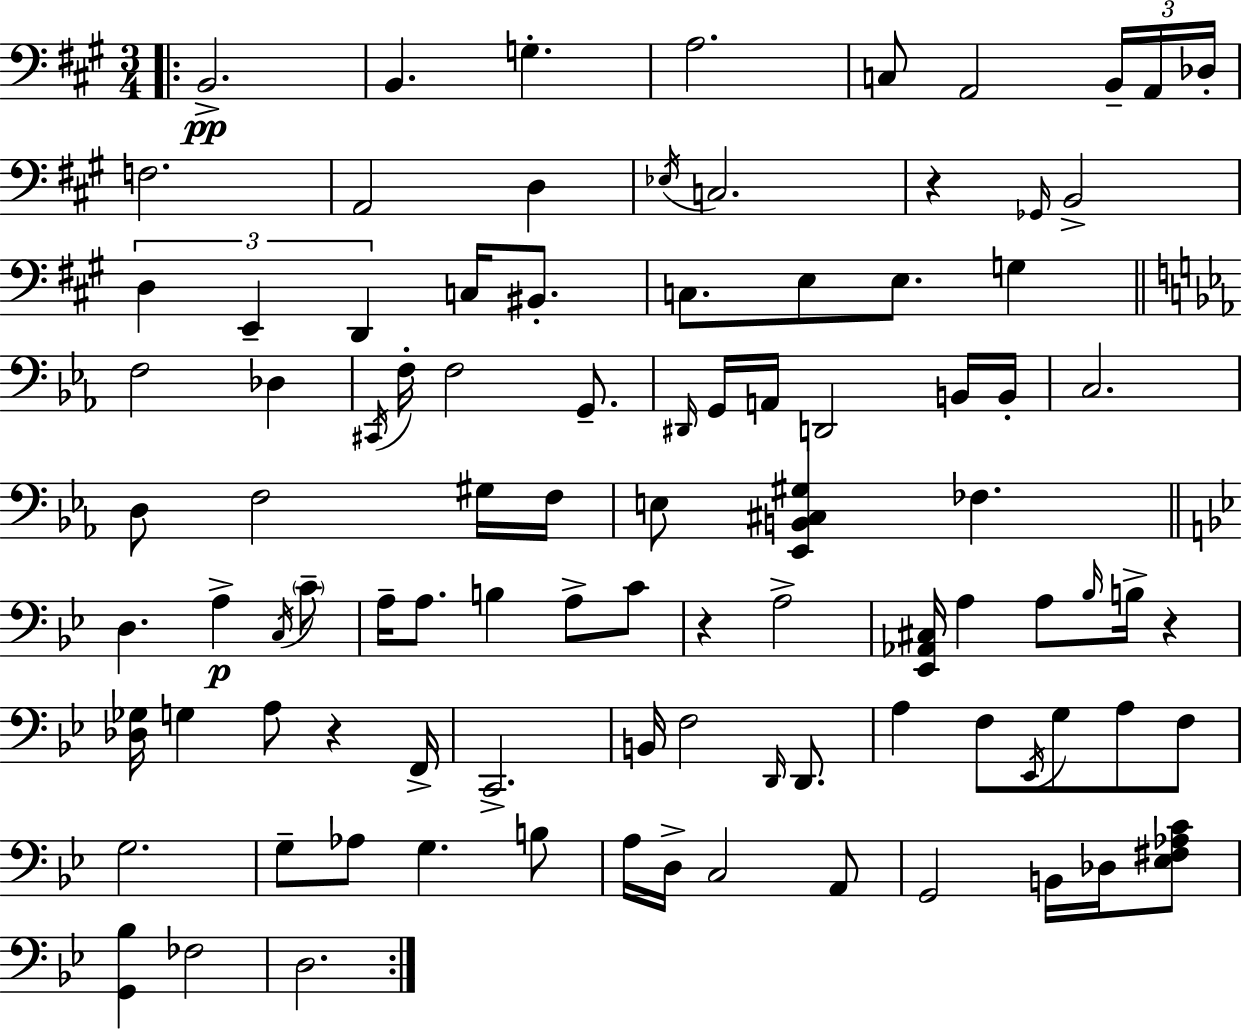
B2/h. B2/q. G3/q. A3/h. C3/e A2/h 3(B2/s A2/s Db3/s) F3/h. A2/h D3/q {Eb3/s} C3/h. R/q {Gb2/s} B2/h 3(D3/q E2/q D2/q) C3/s B#2/e. C3/e. E3/e E3/e. G3/q F3/h Db3/q {C#2/s} F3/s F3/h G2/e. {D#2/s} G2/s A2/s D2/h B2/s B2/s C3/h. D3/e F3/h G#3/s F3/s E3/e [Eb2,B2,C#3,G#3]/q Fb3/q. D3/q. A3/q {C3/s} C4/e A3/s A3/e. B3/q A3/e C4/e R/q A3/h [Eb2,Ab2,C#3]/s A3/q A3/e {Bb3/s} B3/s R/q [Db3,Gb3]/s G3/q A3/e R/q F2/s C2/h. B2/s F3/h {D2/s} D2/e. A3/q F3/e {Eb2/s} G3/e A3/e F3/e G3/h. G3/e Ab3/e G3/q. B3/e A3/s D3/s C3/h A2/e G2/h B2/s Db3/s [Eb3,F#3,Ab3,C4]/e [G2,Bb3]/q Fb3/h D3/h.